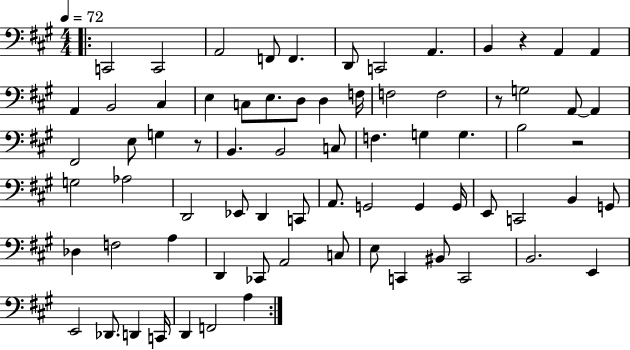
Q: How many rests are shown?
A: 4